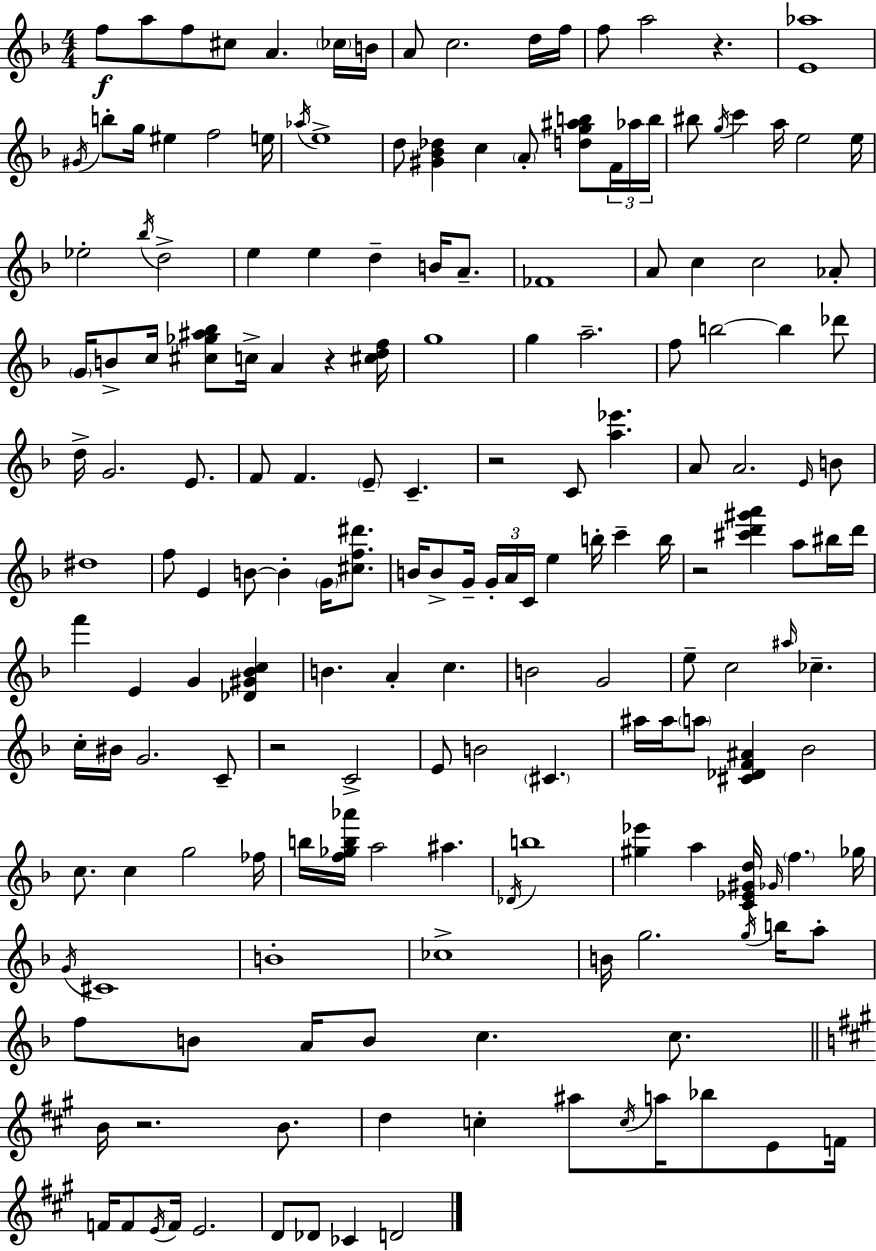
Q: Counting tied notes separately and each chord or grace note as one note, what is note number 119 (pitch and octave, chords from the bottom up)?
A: A#5